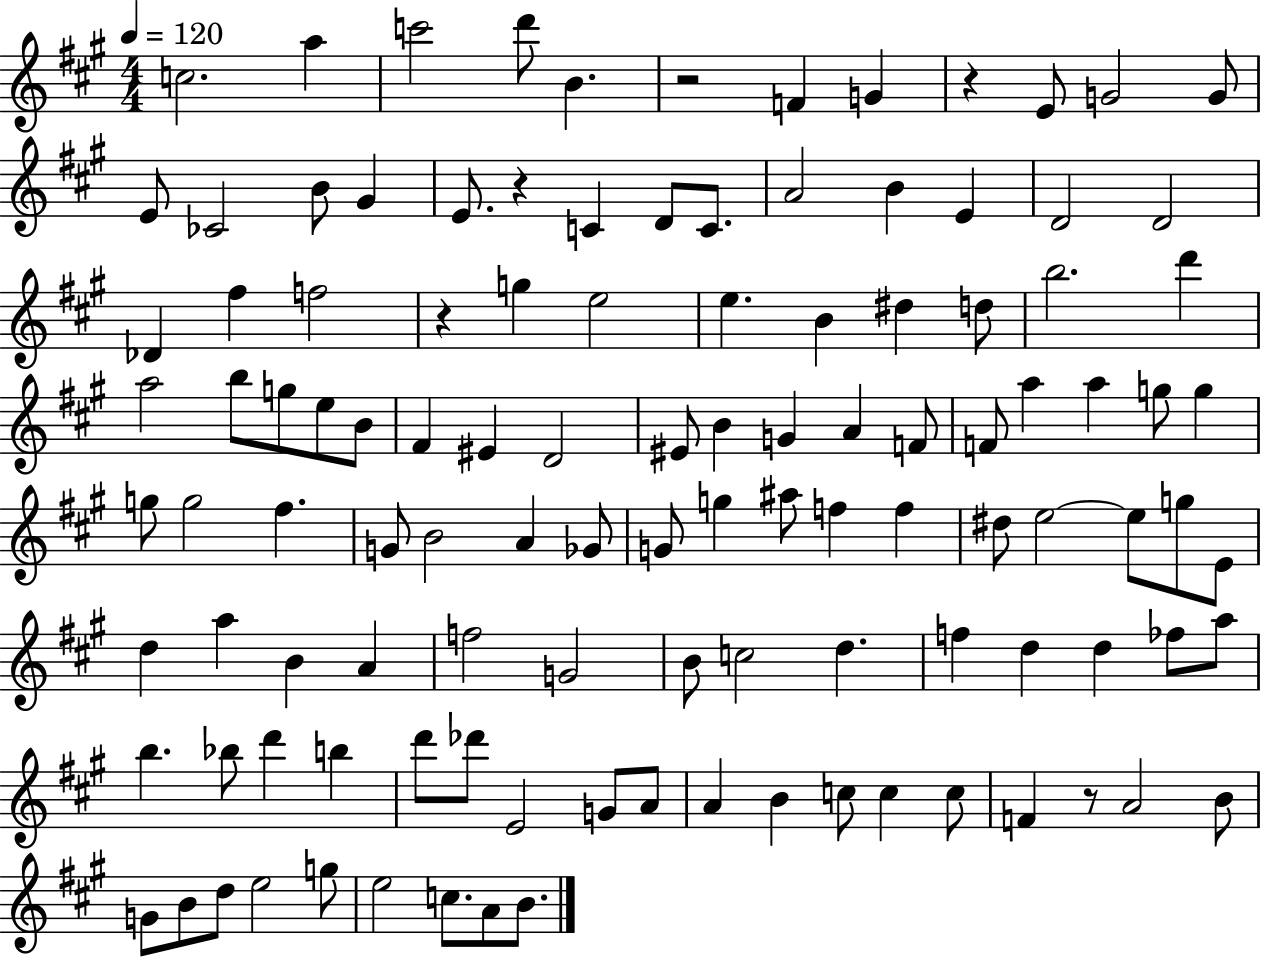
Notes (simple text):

C5/h. A5/q C6/h D6/e B4/q. R/h F4/q G4/q R/q E4/e G4/h G4/e E4/e Cb4/h B4/e G#4/q E4/e. R/q C4/q D4/e C4/e. A4/h B4/q E4/q D4/h D4/h Db4/q F#5/q F5/h R/q G5/q E5/h E5/q. B4/q D#5/q D5/e B5/h. D6/q A5/h B5/e G5/e E5/e B4/e F#4/q E#4/q D4/h E#4/e B4/q G4/q A4/q F4/e F4/e A5/q A5/q G5/e G5/q G5/e G5/h F#5/q. G4/e B4/h A4/q Gb4/e G4/e G5/q A#5/e F5/q F5/q D#5/e E5/h E5/e G5/e E4/e D5/q A5/q B4/q A4/q F5/h G4/h B4/e C5/h D5/q. F5/q D5/q D5/q Fb5/e A5/e B5/q. Bb5/e D6/q B5/q D6/e Db6/e E4/h G4/e A4/e A4/q B4/q C5/e C5/q C5/e F4/q R/e A4/h B4/e G4/e B4/e D5/e E5/h G5/e E5/h C5/e. A4/e B4/e.